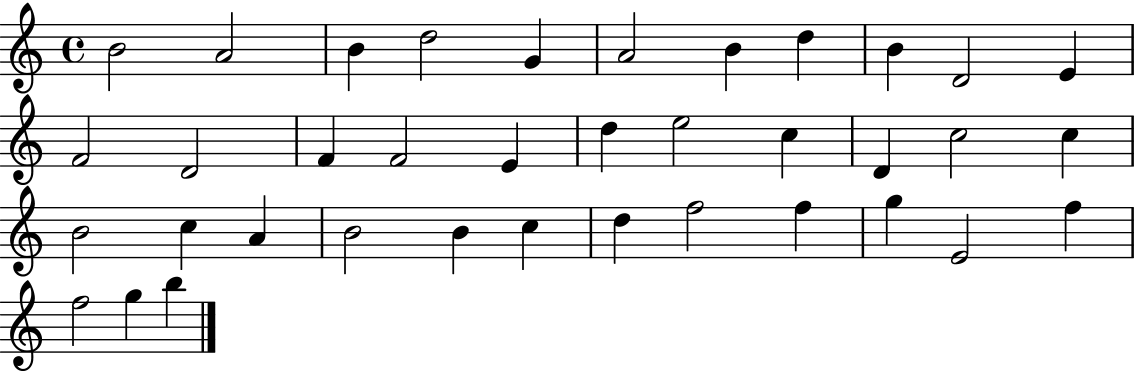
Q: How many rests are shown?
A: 0